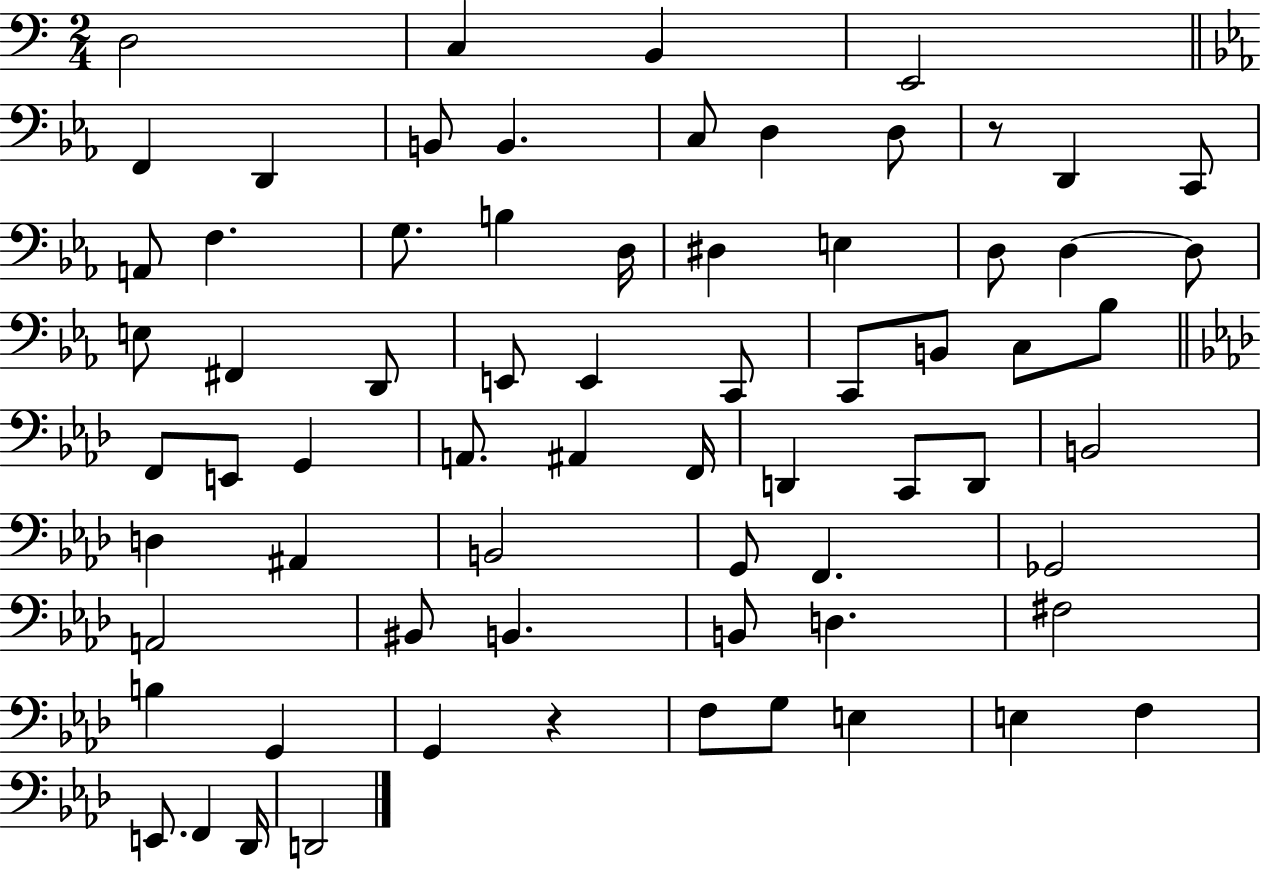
D3/h C3/q B2/q E2/h F2/q D2/q B2/e B2/q. C3/e D3/q D3/e R/e D2/q C2/e A2/e F3/q. G3/e. B3/q D3/s D#3/q E3/q D3/e D3/q D3/e E3/e F#2/q D2/e E2/e E2/q C2/e C2/e B2/e C3/e Bb3/e F2/e E2/e G2/q A2/e. A#2/q F2/s D2/q C2/e D2/e B2/h D3/q A#2/q B2/h G2/e F2/q. Gb2/h A2/h B#2/e B2/q. B2/e D3/q. F#3/h B3/q G2/q G2/q R/q F3/e G3/e E3/q E3/q F3/q E2/e. F2/q Db2/s D2/h